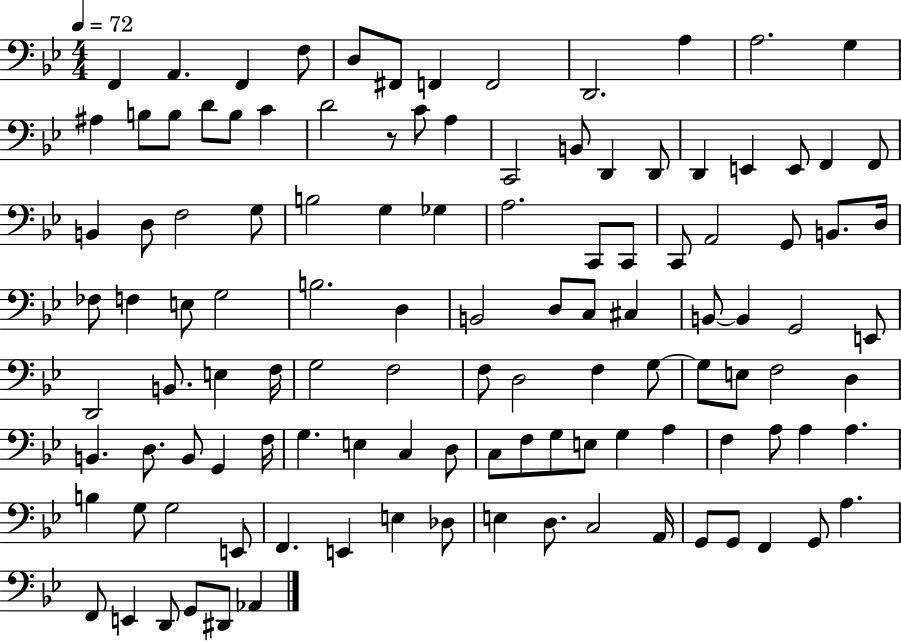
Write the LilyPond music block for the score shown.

{
  \clef bass
  \numericTimeSignature
  \time 4/4
  \key bes \major
  \tempo 4 = 72
  f,4 a,4. f,4 f8 | d8 fis,8 f,4 f,2 | d,2. a4 | a2. g4 | \break ais4 b8 b8 d'8 b8 c'4 | d'2 r8 c'8 a4 | c,2 b,8 d,4 d,8 | d,4 e,4 e,8 f,4 f,8 | \break b,4 d8 f2 g8 | b2 g4 ges4 | a2. c,8 c,8 | c,8 a,2 g,8 b,8. d16 | \break fes8 f4 e8 g2 | b2. d4 | b,2 d8 c8 cis4 | b,8~ b,4 g,2 e,8 | \break d,2 b,8. e4 f16 | g2 f2 | f8 d2 f4 g8~ | g8 e8 f2 d4 | \break b,4. d8. b,8 g,4 f16 | g4. e4 c4 d8 | c8 f8 g8 e8 g4 a4 | f4 a8 a4 a4. | \break b4 g8 g2 e,8 | f,4. e,4 e4 des8 | e4 d8. c2 a,16 | g,8 g,8 f,4 g,8 a4. | \break f,8 e,4 d,8 g,8 dis,8 aes,4 | \bar "|."
}